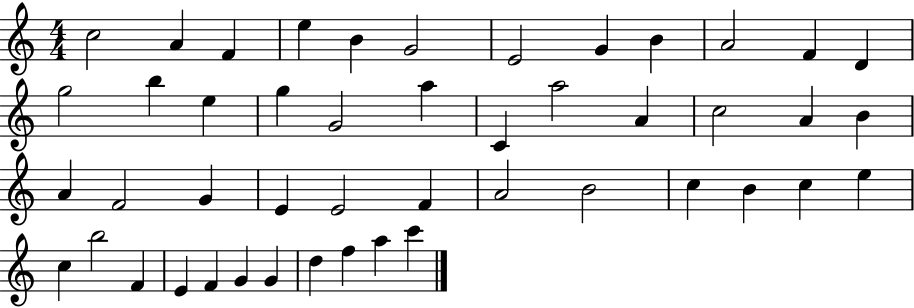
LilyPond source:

{
  \clef treble
  \numericTimeSignature
  \time 4/4
  \key c \major
  c''2 a'4 f'4 | e''4 b'4 g'2 | e'2 g'4 b'4 | a'2 f'4 d'4 | \break g''2 b''4 e''4 | g''4 g'2 a''4 | c'4 a''2 a'4 | c''2 a'4 b'4 | \break a'4 f'2 g'4 | e'4 e'2 f'4 | a'2 b'2 | c''4 b'4 c''4 e''4 | \break c''4 b''2 f'4 | e'4 f'4 g'4 g'4 | d''4 f''4 a''4 c'''4 | \bar "|."
}